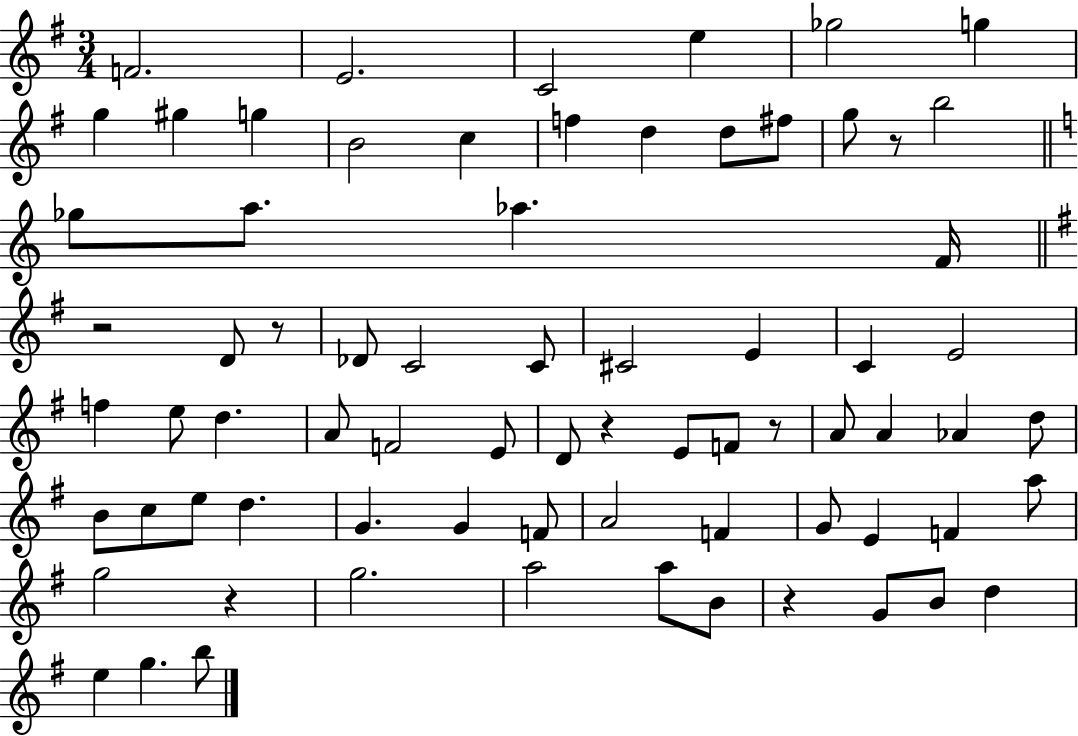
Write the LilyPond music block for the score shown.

{
  \clef treble
  \numericTimeSignature
  \time 3/4
  \key g \major
  f'2. | e'2. | c'2 e''4 | ges''2 g''4 | \break g''4 gis''4 g''4 | b'2 c''4 | f''4 d''4 d''8 fis''8 | g''8 r8 b''2 | \break \bar "||" \break \key a \minor ges''8 a''8. aes''4. f'16 | \bar "||" \break \key g \major r2 d'8 r8 | des'8 c'2 c'8 | cis'2 e'4 | c'4 e'2 | \break f''4 e''8 d''4. | a'8 f'2 e'8 | d'8 r4 e'8 f'8 r8 | a'8 a'4 aes'4 d''8 | \break b'8 c''8 e''8 d''4. | g'4. g'4 f'8 | a'2 f'4 | g'8 e'4 f'4 a''8 | \break g''2 r4 | g''2. | a''2 a''8 b'8 | r4 g'8 b'8 d''4 | \break e''4 g''4. b''8 | \bar "|."
}